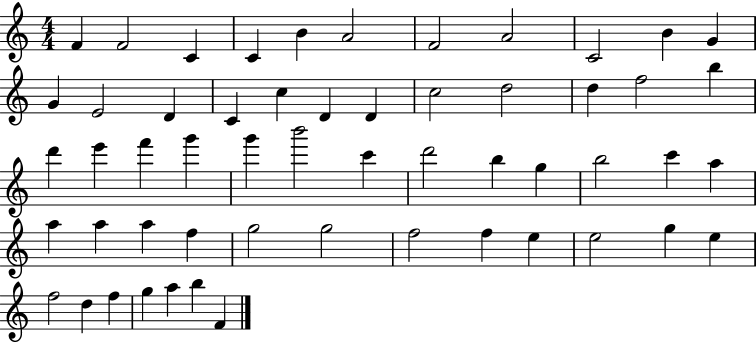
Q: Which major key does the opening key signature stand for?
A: C major